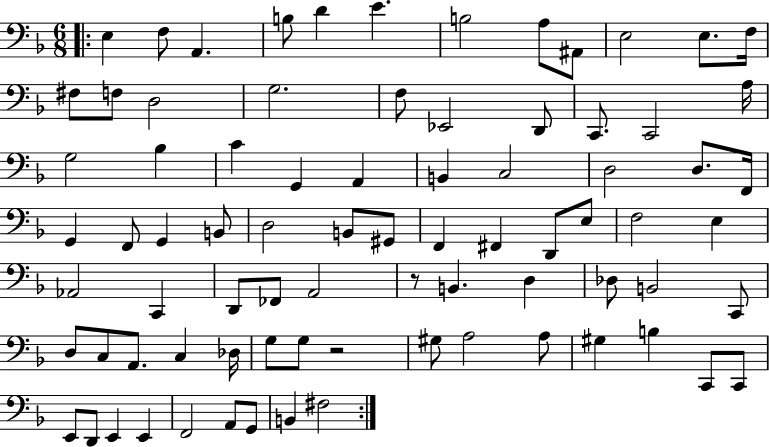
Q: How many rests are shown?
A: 2